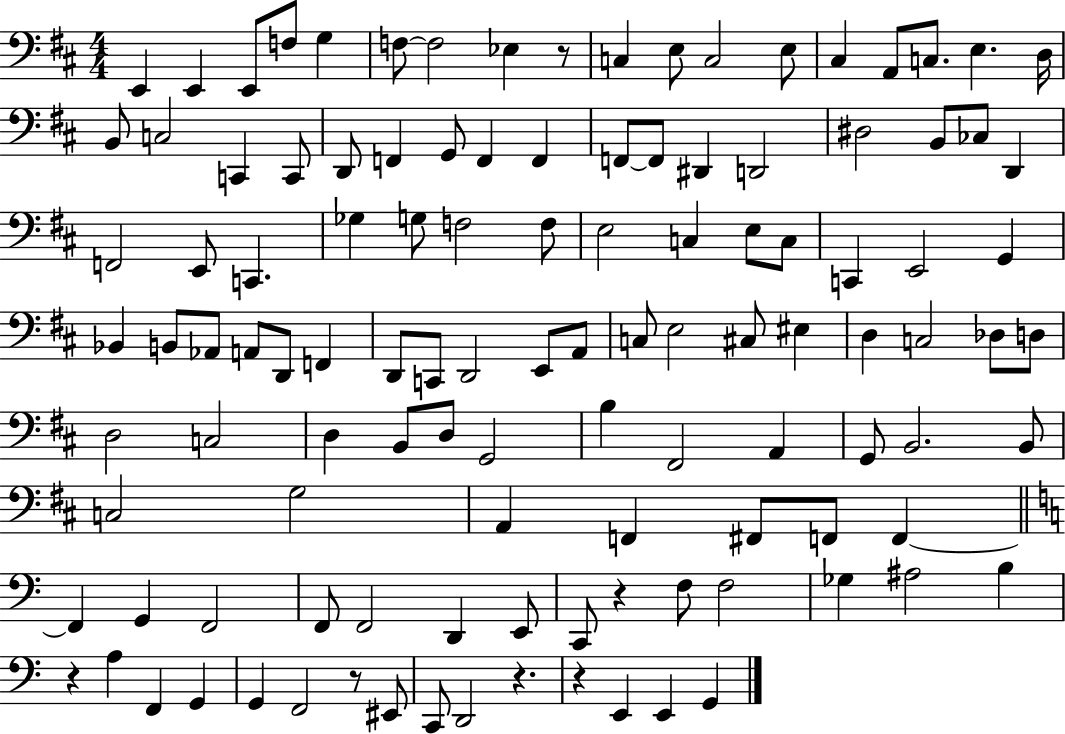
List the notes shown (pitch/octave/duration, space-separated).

E2/q E2/q E2/e F3/e G3/q F3/e F3/h Eb3/q R/e C3/q E3/e C3/h E3/e C#3/q A2/e C3/e. E3/q. D3/s B2/e C3/h C2/q C2/e D2/e F2/q G2/e F2/q F2/q F2/e F2/e D#2/q D2/h D#3/h B2/e Cb3/e D2/q F2/h E2/e C2/q. Gb3/q G3/e F3/h F3/e E3/h C3/q E3/e C3/e C2/q E2/h G2/q Bb2/q B2/e Ab2/e A2/e D2/e F2/q D2/e C2/e D2/h E2/e A2/e C3/e E3/h C#3/e E#3/q D3/q C3/h Db3/e D3/e D3/h C3/h D3/q B2/e D3/e G2/h B3/q F#2/h A2/q G2/e B2/h. B2/e C3/h G3/h A2/q F2/q F#2/e F2/e F2/q F2/q G2/q F2/h F2/e F2/h D2/q E2/e C2/e R/q F3/e F3/h Gb3/q A#3/h B3/q R/q A3/q F2/q G2/q G2/q F2/h R/e E#2/e C2/e D2/h R/q. R/q E2/q E2/q G2/q